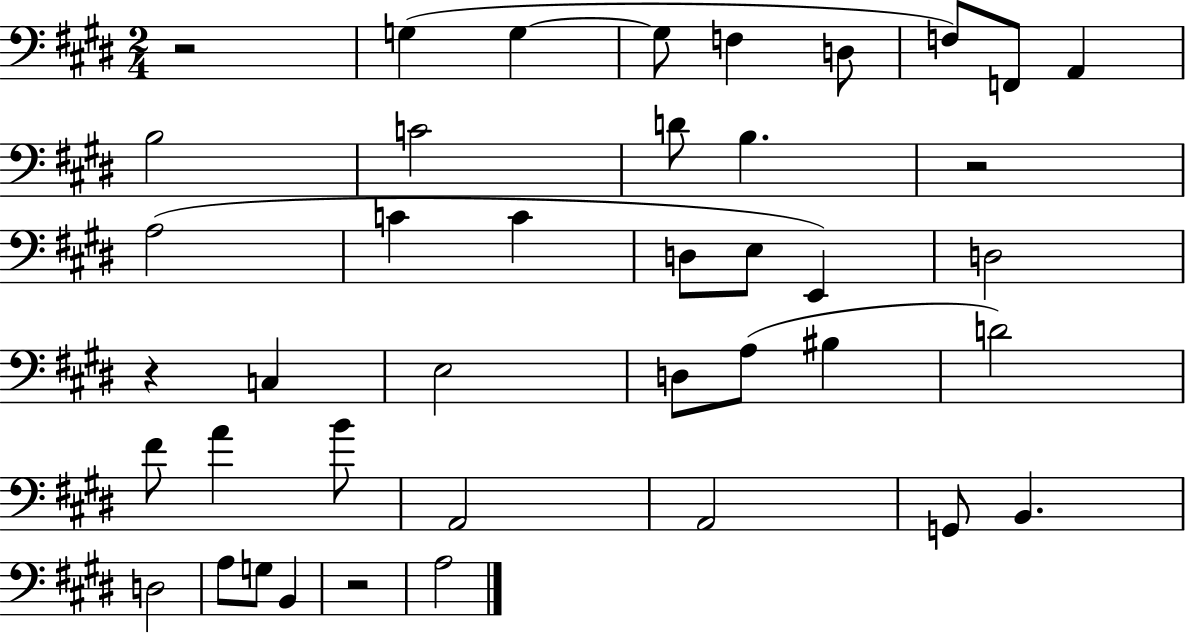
R/h G3/q G3/q G3/e F3/q D3/e F3/e F2/e A2/q B3/h C4/h D4/e B3/q. R/h A3/h C4/q C4/q D3/e E3/e E2/q D3/h R/q C3/q E3/h D3/e A3/e B#3/q D4/h F#4/e A4/q B4/e A2/h A2/h G2/e B2/q. D3/h A3/e G3/e B2/q R/h A3/h